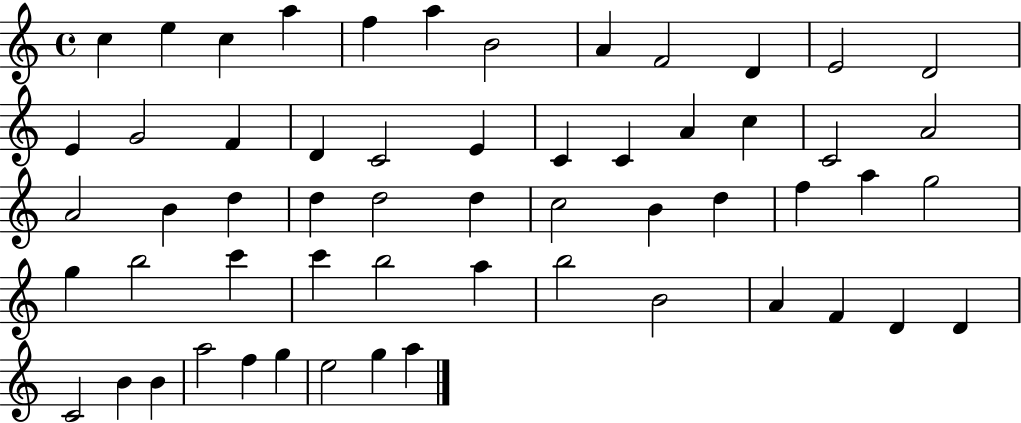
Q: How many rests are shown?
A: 0